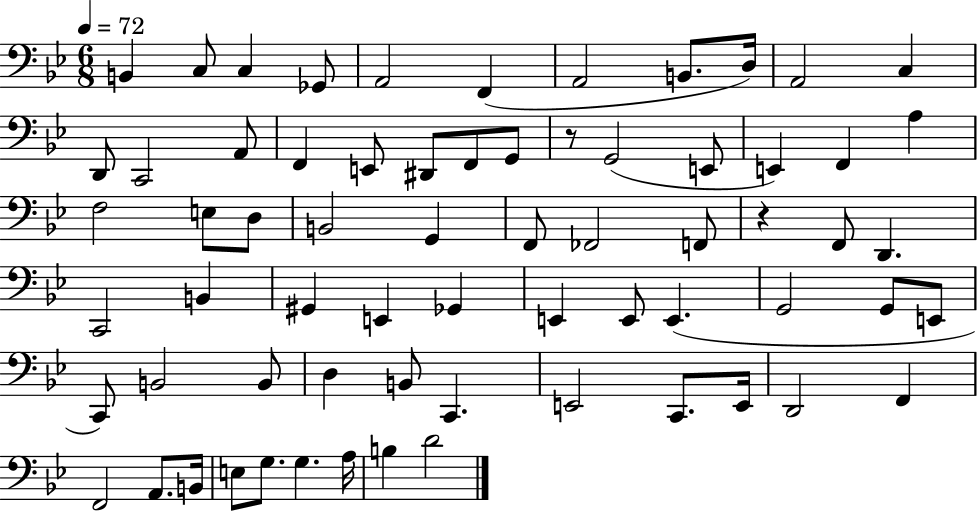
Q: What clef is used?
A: bass